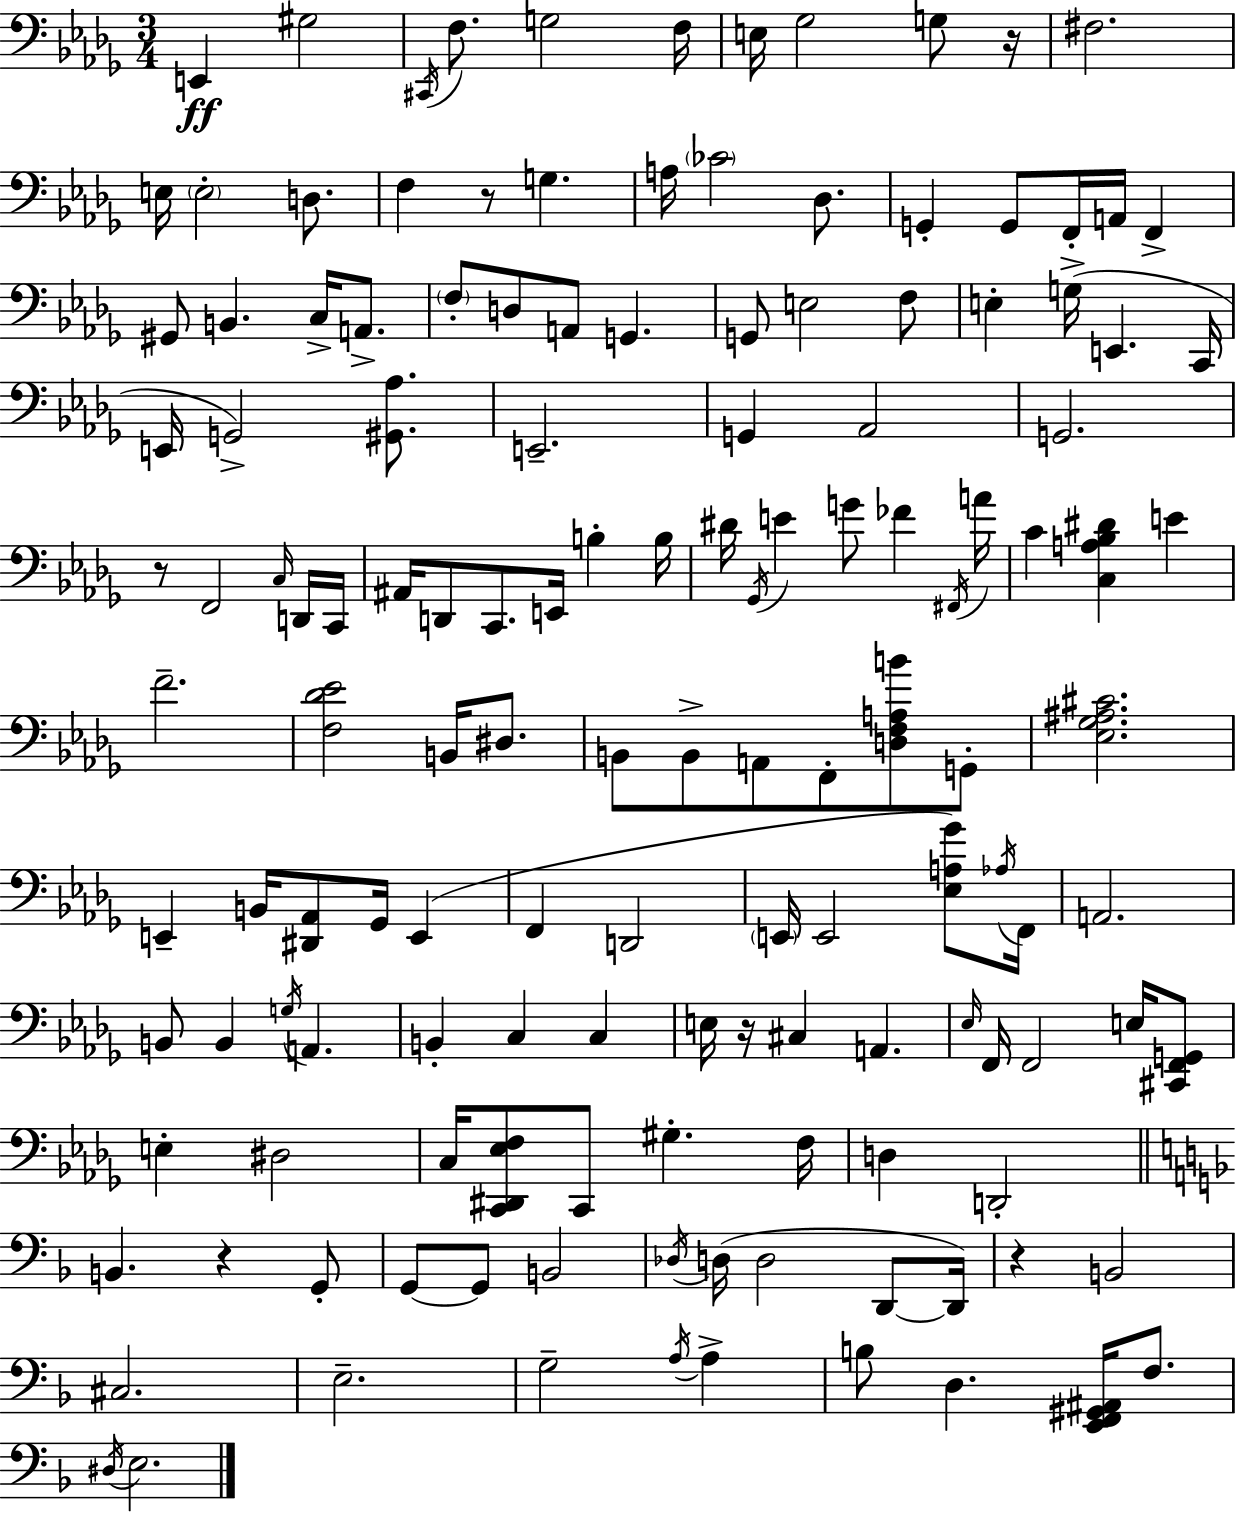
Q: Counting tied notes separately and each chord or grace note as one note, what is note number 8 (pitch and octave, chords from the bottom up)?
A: Gb3